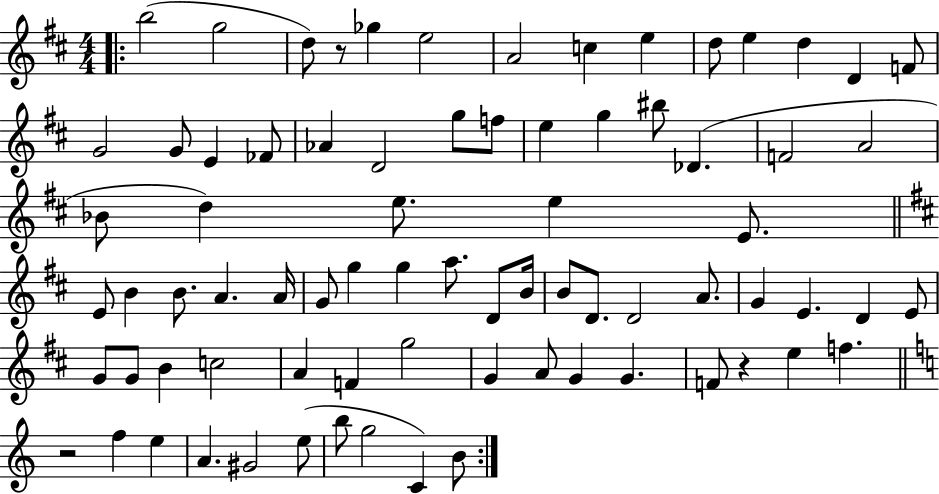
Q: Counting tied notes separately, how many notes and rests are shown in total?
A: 77